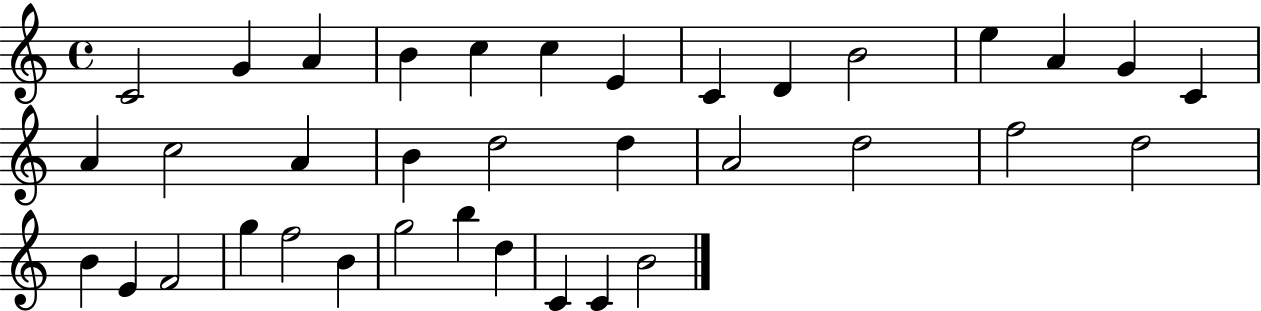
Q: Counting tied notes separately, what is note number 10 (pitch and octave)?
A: B4